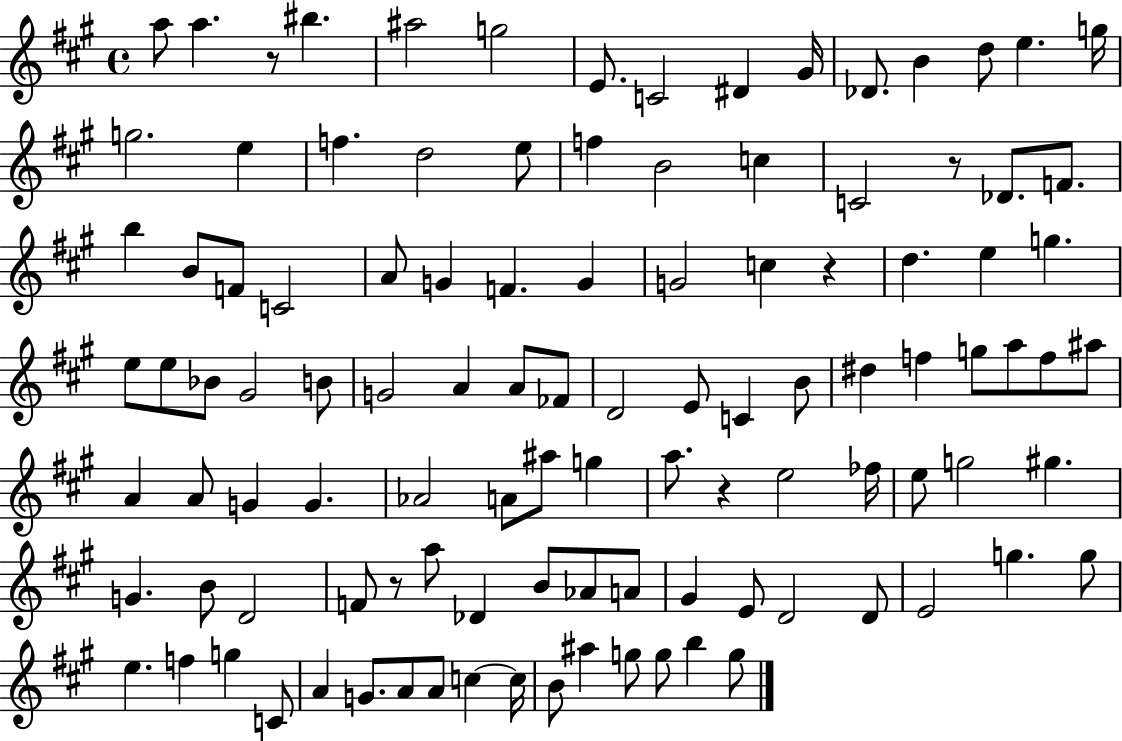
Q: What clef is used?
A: treble